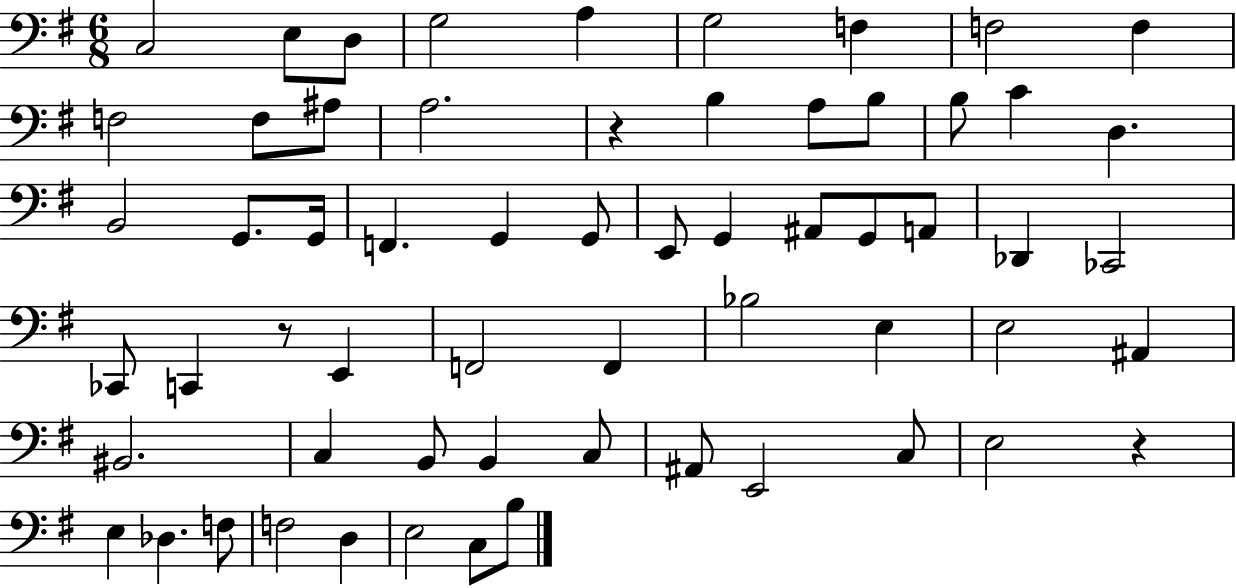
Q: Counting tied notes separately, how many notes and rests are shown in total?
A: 61